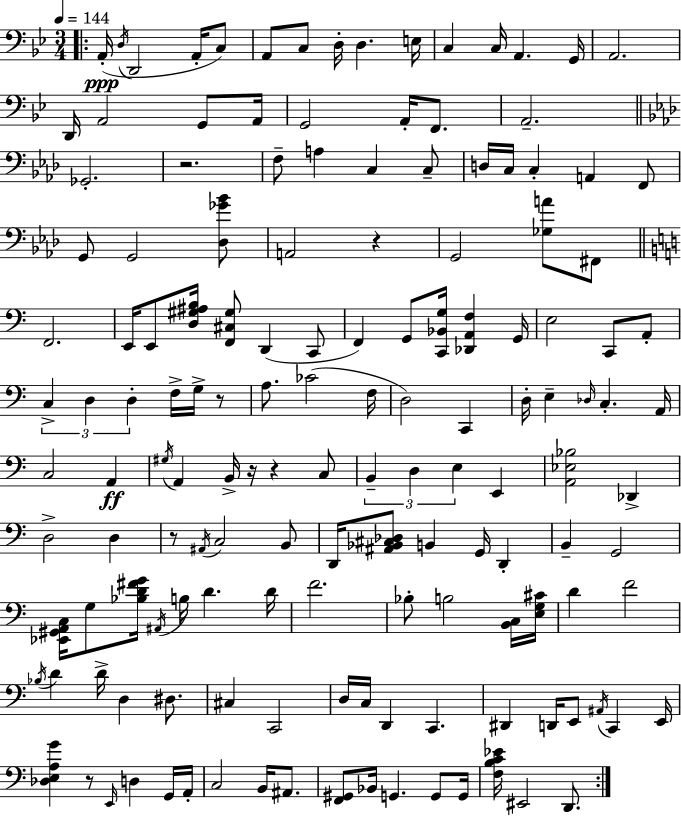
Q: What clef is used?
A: bass